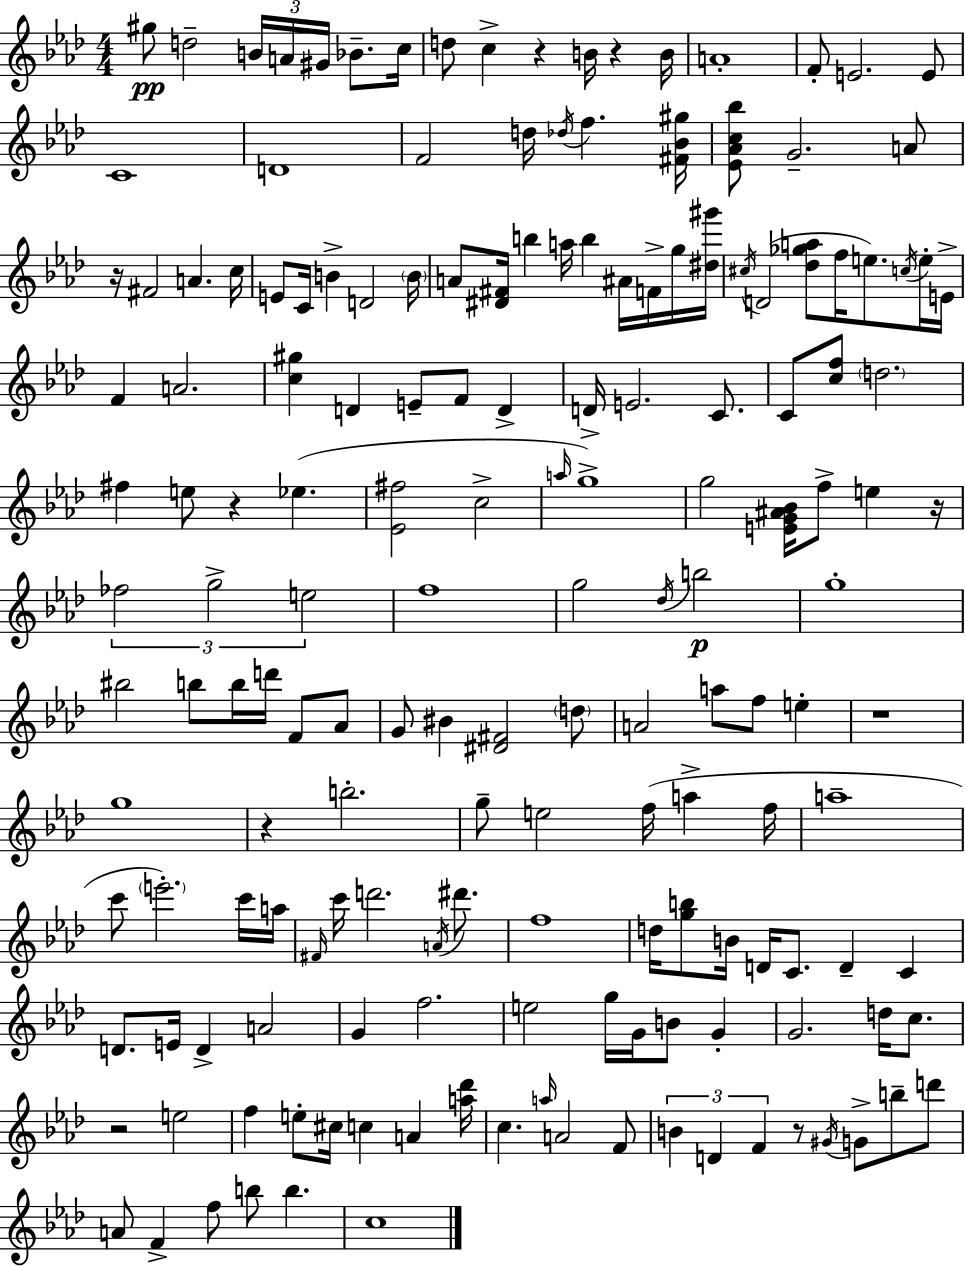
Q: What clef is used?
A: treble